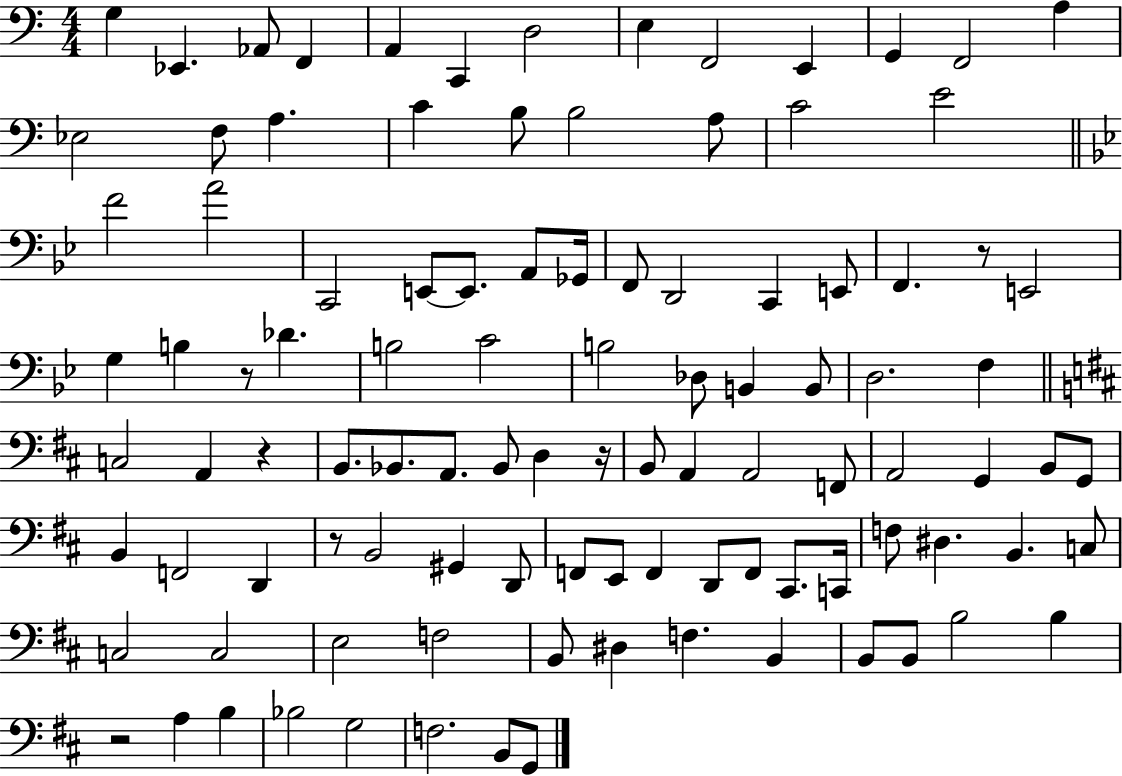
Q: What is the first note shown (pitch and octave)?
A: G3